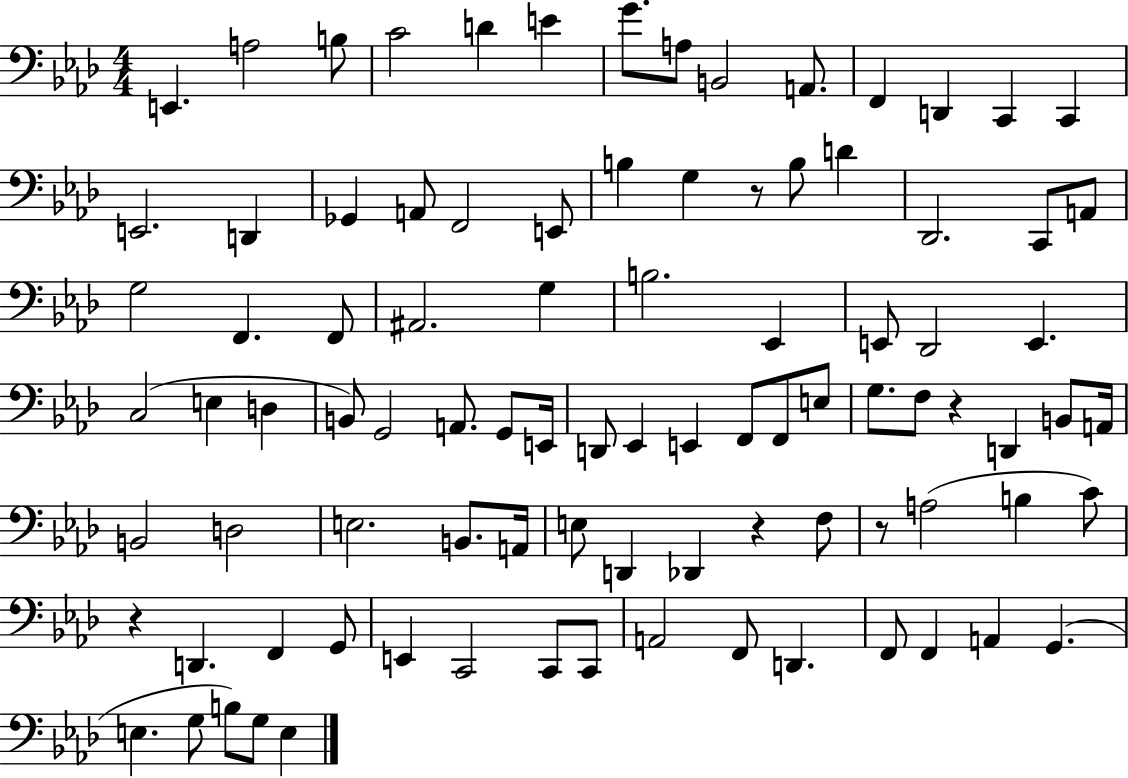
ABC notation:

X:1
T:
M:4/4
L:1/8
K:Ab clef=bass
=E,,3 =A,4 =B, | C4 =D2 =E2 | G3/2 =A, =B,,4 =A,,3/2 | F,,2 =D,,2 C,,2 C,,2 |
=E,,6 =D,,2 | _G,,2 =A,, F,,4 =E,, | =B,2 G,2 z =B, =D2 | D,,6 C,, =A,, |
G,4 F,,3 F,, | ^A,,6 G,2 | =B,6 E,,2 | =E,, D,,4 =E,,3 |
(C,4 =E,2 =D,2 | =B,,) G,,4 =A,,3/2 G,, =E,,/2 | =D,, E,,2 =E,,2 F,, F,, =E, | G,3/2 F, z2 =D,,2 =B,, =A,,/2 |
=B,,4 =D,4 | =E,6 =B,,3/2 =A,,/2 | =E, =D,,2 _D,,2 z2 F, | z (=A,4 =B,2 C) |
z2 =D,,3 F,,2 G,, | =E,,2 C,,4 C,, C,, | =A,,4 F,, =D,,3 | F,, F,,2 =A,,2 (G,,3 |
=E,3 G, =B,) G, =E,2 |]